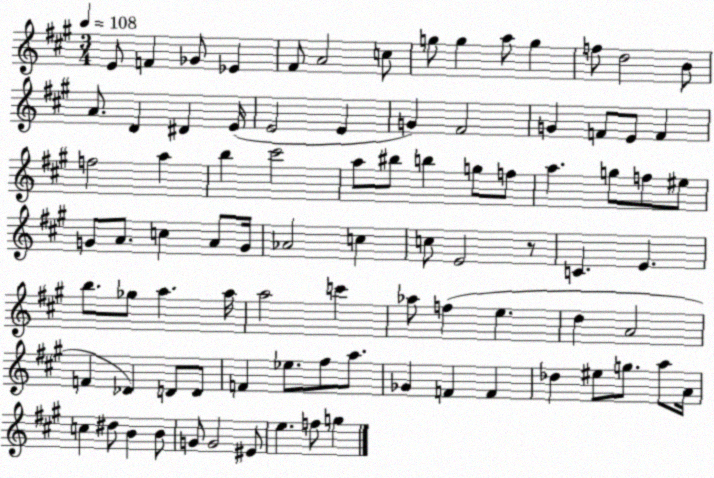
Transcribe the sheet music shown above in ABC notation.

X:1
T:
M:3/4
L:1/8
Q:1/4=108
K:A
E =F2 _G _E2 | F A4 =c | =g =g2 a =g2 | =f d4 B |
A3/2 D2 ^D2 (E/2 | E4 E2 | =G2) F4 | =G2 =F E =F2 |
=f4 a2 | b2 c'4 | a ^b =b2 =g =f | a3 =g =f ^e |
=G A3/2 =c2 A =G/2 | _A4 =c2 | =c E4 z | =C3 E3 |
b3/2 _g a3 a/2 | a4 =c'2 | _a (=f2 e3 | d2 A4 |
=F2 _D2) =D =D | =F2 _e3/2 ^f a3/2 | _G2 =F2 =F2 | _d2 ^e =g3/2 a A/2 |
=c2 ^d B2 B | =G =G4 ^E | e3 =f =g2 |]